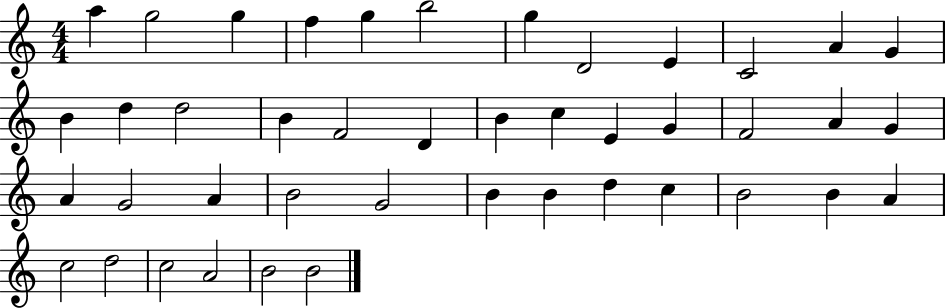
A5/q G5/h G5/q F5/q G5/q B5/h G5/q D4/h E4/q C4/h A4/q G4/q B4/q D5/q D5/h B4/q F4/h D4/q B4/q C5/q E4/q G4/q F4/h A4/q G4/q A4/q G4/h A4/q B4/h G4/h B4/q B4/q D5/q C5/q B4/h B4/q A4/q C5/h D5/h C5/h A4/h B4/h B4/h